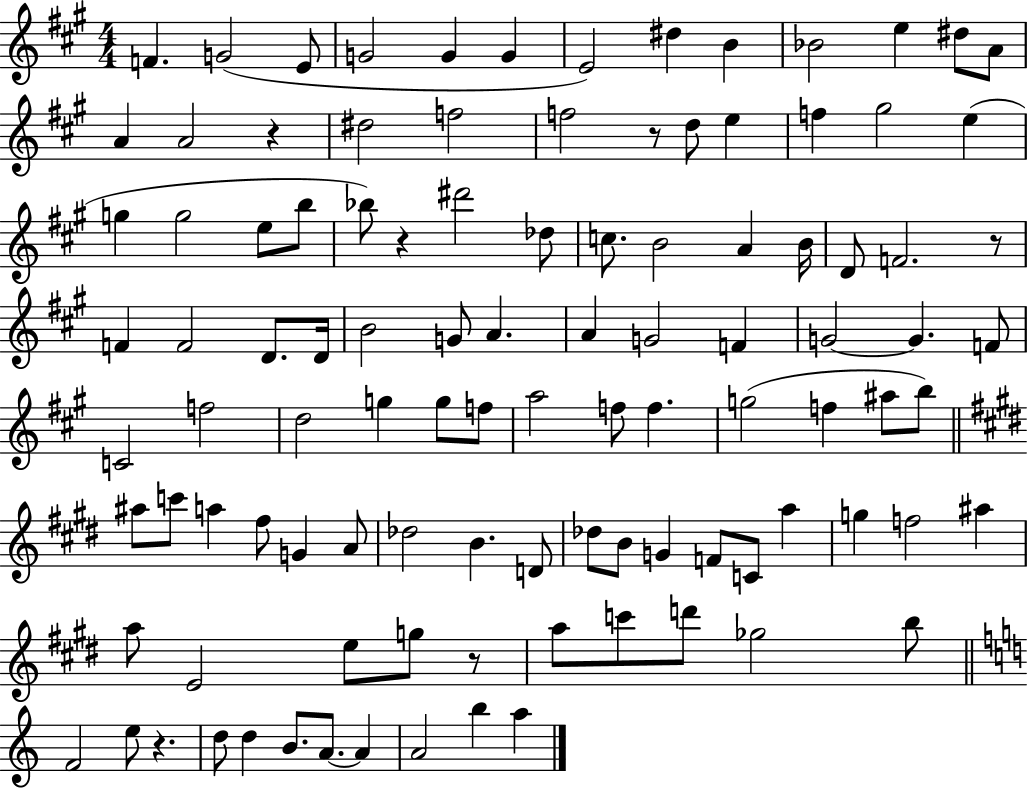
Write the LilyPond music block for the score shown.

{
  \clef treble
  \numericTimeSignature
  \time 4/4
  \key a \major
  f'4. g'2( e'8 | g'2 g'4 g'4 | e'2) dis''4 b'4 | bes'2 e''4 dis''8 a'8 | \break a'4 a'2 r4 | dis''2 f''2 | f''2 r8 d''8 e''4 | f''4 gis''2 e''4( | \break g''4 g''2 e''8 b''8 | bes''8) r4 dis'''2 des''8 | c''8. b'2 a'4 b'16 | d'8 f'2. r8 | \break f'4 f'2 d'8. d'16 | b'2 g'8 a'4. | a'4 g'2 f'4 | g'2~ g'4. f'8 | \break c'2 f''2 | d''2 g''4 g''8 f''8 | a''2 f''8 f''4. | g''2( f''4 ais''8 b''8) | \break \bar "||" \break \key e \major ais''8 c'''8 a''4 fis''8 g'4 a'8 | des''2 b'4. d'8 | des''8 b'8 g'4 f'8 c'8 a''4 | g''4 f''2 ais''4 | \break a''8 e'2 e''8 g''8 r8 | a''8 c'''8 d'''8 ges''2 b''8 | \bar "||" \break \key c \major f'2 e''8 r4. | d''8 d''4 b'8. a'8.~ a'4 | a'2 b''4 a''4 | \bar "|."
}